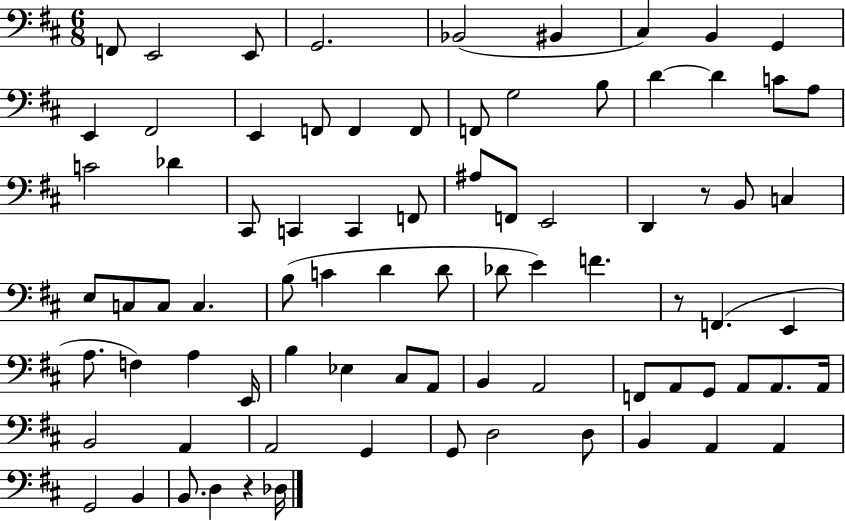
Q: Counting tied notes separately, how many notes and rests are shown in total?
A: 81